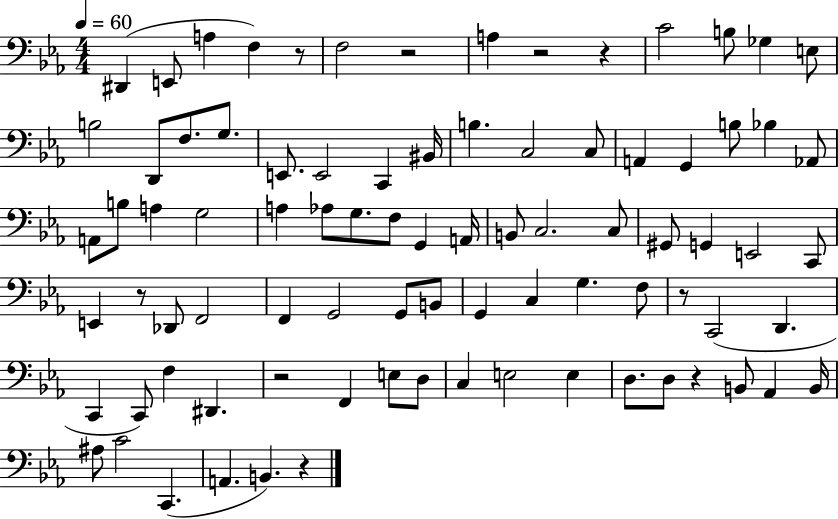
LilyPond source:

{
  \clef bass
  \numericTimeSignature
  \time 4/4
  \key ees \major
  \tempo 4 = 60
  dis,4( e,8 a4 f4) r8 | f2 r2 | a4 r2 r4 | c'2 b8 ges4 e8 | \break b2 d,8 f8. g8. | e,8. e,2 c,4 bis,16 | b4. c2 c8 | a,4 g,4 b8 bes4 aes,8 | \break a,8 b8 a4 g2 | a4 aes8 g8. f8 g,4 a,16 | b,8 c2. c8 | gis,8 g,4 e,2 c,8 | \break e,4 r8 des,8 f,2 | f,4 g,2 g,8 b,8 | g,4 c4 g4. f8 | r8 c,2( d,4. | \break c,4 c,8) f4 dis,4. | r2 f,4 e8 d8 | c4 e2 e4 | d8. d8 r4 b,8 aes,4 b,16 | \break ais8 c'2 c,4.( | a,4. b,4.) r4 | \bar "|."
}